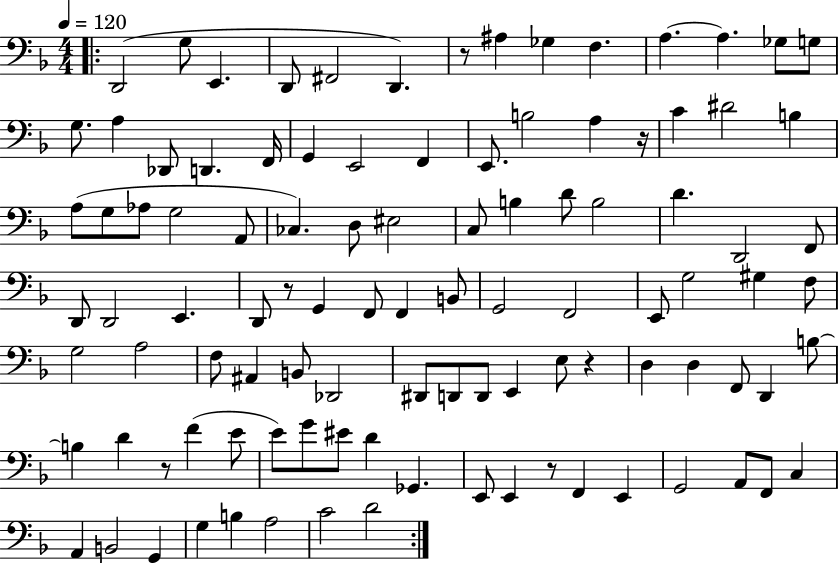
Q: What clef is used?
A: bass